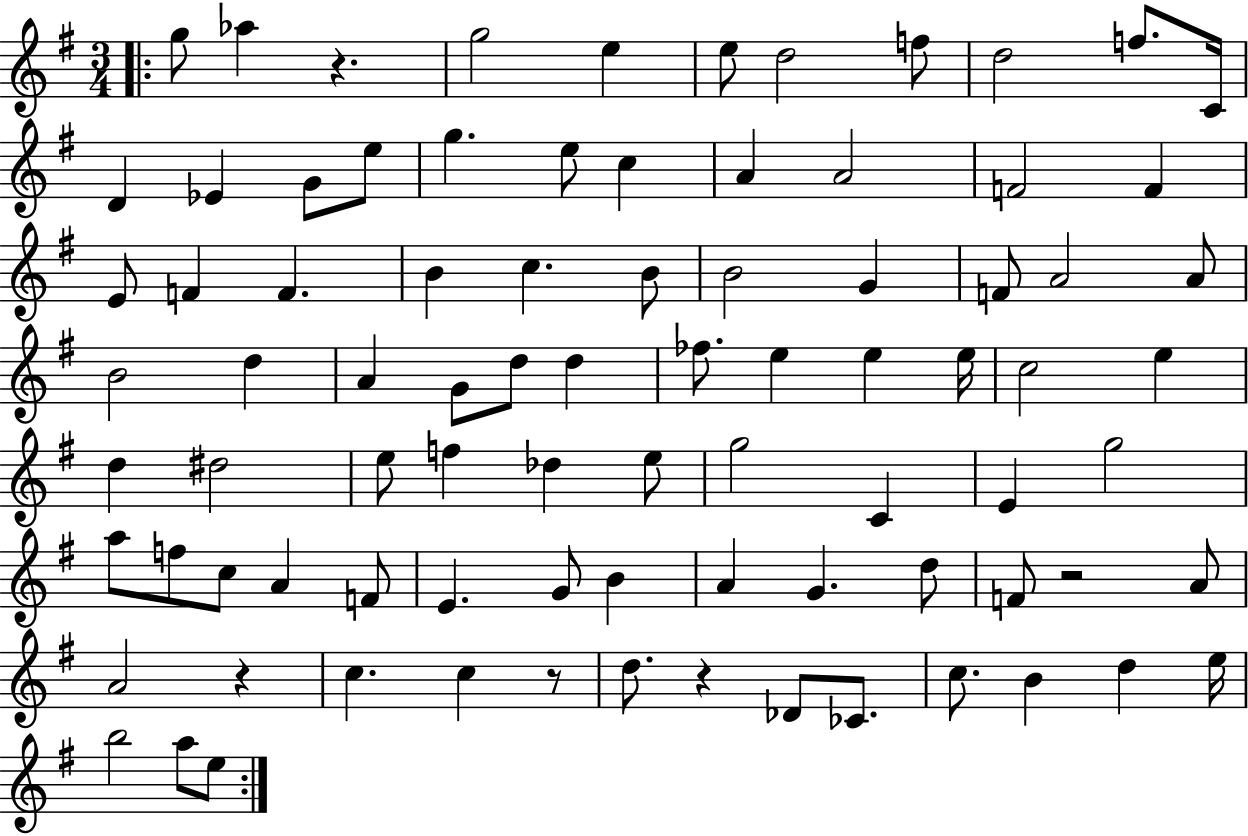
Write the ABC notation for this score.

X:1
T:
M:3/4
L:1/8
K:G
|: g _a2 z3 | g4 e2 | e d4 =f | d4 =f3/2 C/2 |
D2 _E2 G =e | g3 e c2 | A2 A4 | =F4 =F2 |
E =F2 =F3 | B2 c3 B | B4 G2 | =F A4 A |
B4 d2 | A2 G d d2 | _f3/2 e2 e2 e/2 | c4 e2 |
d2 ^d4 | e =f2 _d2 e | g4 C2 | E2 g4 |
a =f c A2 =F | E3 G B2 | A2 G3 d | =F z4 A |
A4 z2 | c3 c2 z | d3/2 z2 _D _C3/2 | c3/2 B2 d2 e/2 |
b4 a e :|